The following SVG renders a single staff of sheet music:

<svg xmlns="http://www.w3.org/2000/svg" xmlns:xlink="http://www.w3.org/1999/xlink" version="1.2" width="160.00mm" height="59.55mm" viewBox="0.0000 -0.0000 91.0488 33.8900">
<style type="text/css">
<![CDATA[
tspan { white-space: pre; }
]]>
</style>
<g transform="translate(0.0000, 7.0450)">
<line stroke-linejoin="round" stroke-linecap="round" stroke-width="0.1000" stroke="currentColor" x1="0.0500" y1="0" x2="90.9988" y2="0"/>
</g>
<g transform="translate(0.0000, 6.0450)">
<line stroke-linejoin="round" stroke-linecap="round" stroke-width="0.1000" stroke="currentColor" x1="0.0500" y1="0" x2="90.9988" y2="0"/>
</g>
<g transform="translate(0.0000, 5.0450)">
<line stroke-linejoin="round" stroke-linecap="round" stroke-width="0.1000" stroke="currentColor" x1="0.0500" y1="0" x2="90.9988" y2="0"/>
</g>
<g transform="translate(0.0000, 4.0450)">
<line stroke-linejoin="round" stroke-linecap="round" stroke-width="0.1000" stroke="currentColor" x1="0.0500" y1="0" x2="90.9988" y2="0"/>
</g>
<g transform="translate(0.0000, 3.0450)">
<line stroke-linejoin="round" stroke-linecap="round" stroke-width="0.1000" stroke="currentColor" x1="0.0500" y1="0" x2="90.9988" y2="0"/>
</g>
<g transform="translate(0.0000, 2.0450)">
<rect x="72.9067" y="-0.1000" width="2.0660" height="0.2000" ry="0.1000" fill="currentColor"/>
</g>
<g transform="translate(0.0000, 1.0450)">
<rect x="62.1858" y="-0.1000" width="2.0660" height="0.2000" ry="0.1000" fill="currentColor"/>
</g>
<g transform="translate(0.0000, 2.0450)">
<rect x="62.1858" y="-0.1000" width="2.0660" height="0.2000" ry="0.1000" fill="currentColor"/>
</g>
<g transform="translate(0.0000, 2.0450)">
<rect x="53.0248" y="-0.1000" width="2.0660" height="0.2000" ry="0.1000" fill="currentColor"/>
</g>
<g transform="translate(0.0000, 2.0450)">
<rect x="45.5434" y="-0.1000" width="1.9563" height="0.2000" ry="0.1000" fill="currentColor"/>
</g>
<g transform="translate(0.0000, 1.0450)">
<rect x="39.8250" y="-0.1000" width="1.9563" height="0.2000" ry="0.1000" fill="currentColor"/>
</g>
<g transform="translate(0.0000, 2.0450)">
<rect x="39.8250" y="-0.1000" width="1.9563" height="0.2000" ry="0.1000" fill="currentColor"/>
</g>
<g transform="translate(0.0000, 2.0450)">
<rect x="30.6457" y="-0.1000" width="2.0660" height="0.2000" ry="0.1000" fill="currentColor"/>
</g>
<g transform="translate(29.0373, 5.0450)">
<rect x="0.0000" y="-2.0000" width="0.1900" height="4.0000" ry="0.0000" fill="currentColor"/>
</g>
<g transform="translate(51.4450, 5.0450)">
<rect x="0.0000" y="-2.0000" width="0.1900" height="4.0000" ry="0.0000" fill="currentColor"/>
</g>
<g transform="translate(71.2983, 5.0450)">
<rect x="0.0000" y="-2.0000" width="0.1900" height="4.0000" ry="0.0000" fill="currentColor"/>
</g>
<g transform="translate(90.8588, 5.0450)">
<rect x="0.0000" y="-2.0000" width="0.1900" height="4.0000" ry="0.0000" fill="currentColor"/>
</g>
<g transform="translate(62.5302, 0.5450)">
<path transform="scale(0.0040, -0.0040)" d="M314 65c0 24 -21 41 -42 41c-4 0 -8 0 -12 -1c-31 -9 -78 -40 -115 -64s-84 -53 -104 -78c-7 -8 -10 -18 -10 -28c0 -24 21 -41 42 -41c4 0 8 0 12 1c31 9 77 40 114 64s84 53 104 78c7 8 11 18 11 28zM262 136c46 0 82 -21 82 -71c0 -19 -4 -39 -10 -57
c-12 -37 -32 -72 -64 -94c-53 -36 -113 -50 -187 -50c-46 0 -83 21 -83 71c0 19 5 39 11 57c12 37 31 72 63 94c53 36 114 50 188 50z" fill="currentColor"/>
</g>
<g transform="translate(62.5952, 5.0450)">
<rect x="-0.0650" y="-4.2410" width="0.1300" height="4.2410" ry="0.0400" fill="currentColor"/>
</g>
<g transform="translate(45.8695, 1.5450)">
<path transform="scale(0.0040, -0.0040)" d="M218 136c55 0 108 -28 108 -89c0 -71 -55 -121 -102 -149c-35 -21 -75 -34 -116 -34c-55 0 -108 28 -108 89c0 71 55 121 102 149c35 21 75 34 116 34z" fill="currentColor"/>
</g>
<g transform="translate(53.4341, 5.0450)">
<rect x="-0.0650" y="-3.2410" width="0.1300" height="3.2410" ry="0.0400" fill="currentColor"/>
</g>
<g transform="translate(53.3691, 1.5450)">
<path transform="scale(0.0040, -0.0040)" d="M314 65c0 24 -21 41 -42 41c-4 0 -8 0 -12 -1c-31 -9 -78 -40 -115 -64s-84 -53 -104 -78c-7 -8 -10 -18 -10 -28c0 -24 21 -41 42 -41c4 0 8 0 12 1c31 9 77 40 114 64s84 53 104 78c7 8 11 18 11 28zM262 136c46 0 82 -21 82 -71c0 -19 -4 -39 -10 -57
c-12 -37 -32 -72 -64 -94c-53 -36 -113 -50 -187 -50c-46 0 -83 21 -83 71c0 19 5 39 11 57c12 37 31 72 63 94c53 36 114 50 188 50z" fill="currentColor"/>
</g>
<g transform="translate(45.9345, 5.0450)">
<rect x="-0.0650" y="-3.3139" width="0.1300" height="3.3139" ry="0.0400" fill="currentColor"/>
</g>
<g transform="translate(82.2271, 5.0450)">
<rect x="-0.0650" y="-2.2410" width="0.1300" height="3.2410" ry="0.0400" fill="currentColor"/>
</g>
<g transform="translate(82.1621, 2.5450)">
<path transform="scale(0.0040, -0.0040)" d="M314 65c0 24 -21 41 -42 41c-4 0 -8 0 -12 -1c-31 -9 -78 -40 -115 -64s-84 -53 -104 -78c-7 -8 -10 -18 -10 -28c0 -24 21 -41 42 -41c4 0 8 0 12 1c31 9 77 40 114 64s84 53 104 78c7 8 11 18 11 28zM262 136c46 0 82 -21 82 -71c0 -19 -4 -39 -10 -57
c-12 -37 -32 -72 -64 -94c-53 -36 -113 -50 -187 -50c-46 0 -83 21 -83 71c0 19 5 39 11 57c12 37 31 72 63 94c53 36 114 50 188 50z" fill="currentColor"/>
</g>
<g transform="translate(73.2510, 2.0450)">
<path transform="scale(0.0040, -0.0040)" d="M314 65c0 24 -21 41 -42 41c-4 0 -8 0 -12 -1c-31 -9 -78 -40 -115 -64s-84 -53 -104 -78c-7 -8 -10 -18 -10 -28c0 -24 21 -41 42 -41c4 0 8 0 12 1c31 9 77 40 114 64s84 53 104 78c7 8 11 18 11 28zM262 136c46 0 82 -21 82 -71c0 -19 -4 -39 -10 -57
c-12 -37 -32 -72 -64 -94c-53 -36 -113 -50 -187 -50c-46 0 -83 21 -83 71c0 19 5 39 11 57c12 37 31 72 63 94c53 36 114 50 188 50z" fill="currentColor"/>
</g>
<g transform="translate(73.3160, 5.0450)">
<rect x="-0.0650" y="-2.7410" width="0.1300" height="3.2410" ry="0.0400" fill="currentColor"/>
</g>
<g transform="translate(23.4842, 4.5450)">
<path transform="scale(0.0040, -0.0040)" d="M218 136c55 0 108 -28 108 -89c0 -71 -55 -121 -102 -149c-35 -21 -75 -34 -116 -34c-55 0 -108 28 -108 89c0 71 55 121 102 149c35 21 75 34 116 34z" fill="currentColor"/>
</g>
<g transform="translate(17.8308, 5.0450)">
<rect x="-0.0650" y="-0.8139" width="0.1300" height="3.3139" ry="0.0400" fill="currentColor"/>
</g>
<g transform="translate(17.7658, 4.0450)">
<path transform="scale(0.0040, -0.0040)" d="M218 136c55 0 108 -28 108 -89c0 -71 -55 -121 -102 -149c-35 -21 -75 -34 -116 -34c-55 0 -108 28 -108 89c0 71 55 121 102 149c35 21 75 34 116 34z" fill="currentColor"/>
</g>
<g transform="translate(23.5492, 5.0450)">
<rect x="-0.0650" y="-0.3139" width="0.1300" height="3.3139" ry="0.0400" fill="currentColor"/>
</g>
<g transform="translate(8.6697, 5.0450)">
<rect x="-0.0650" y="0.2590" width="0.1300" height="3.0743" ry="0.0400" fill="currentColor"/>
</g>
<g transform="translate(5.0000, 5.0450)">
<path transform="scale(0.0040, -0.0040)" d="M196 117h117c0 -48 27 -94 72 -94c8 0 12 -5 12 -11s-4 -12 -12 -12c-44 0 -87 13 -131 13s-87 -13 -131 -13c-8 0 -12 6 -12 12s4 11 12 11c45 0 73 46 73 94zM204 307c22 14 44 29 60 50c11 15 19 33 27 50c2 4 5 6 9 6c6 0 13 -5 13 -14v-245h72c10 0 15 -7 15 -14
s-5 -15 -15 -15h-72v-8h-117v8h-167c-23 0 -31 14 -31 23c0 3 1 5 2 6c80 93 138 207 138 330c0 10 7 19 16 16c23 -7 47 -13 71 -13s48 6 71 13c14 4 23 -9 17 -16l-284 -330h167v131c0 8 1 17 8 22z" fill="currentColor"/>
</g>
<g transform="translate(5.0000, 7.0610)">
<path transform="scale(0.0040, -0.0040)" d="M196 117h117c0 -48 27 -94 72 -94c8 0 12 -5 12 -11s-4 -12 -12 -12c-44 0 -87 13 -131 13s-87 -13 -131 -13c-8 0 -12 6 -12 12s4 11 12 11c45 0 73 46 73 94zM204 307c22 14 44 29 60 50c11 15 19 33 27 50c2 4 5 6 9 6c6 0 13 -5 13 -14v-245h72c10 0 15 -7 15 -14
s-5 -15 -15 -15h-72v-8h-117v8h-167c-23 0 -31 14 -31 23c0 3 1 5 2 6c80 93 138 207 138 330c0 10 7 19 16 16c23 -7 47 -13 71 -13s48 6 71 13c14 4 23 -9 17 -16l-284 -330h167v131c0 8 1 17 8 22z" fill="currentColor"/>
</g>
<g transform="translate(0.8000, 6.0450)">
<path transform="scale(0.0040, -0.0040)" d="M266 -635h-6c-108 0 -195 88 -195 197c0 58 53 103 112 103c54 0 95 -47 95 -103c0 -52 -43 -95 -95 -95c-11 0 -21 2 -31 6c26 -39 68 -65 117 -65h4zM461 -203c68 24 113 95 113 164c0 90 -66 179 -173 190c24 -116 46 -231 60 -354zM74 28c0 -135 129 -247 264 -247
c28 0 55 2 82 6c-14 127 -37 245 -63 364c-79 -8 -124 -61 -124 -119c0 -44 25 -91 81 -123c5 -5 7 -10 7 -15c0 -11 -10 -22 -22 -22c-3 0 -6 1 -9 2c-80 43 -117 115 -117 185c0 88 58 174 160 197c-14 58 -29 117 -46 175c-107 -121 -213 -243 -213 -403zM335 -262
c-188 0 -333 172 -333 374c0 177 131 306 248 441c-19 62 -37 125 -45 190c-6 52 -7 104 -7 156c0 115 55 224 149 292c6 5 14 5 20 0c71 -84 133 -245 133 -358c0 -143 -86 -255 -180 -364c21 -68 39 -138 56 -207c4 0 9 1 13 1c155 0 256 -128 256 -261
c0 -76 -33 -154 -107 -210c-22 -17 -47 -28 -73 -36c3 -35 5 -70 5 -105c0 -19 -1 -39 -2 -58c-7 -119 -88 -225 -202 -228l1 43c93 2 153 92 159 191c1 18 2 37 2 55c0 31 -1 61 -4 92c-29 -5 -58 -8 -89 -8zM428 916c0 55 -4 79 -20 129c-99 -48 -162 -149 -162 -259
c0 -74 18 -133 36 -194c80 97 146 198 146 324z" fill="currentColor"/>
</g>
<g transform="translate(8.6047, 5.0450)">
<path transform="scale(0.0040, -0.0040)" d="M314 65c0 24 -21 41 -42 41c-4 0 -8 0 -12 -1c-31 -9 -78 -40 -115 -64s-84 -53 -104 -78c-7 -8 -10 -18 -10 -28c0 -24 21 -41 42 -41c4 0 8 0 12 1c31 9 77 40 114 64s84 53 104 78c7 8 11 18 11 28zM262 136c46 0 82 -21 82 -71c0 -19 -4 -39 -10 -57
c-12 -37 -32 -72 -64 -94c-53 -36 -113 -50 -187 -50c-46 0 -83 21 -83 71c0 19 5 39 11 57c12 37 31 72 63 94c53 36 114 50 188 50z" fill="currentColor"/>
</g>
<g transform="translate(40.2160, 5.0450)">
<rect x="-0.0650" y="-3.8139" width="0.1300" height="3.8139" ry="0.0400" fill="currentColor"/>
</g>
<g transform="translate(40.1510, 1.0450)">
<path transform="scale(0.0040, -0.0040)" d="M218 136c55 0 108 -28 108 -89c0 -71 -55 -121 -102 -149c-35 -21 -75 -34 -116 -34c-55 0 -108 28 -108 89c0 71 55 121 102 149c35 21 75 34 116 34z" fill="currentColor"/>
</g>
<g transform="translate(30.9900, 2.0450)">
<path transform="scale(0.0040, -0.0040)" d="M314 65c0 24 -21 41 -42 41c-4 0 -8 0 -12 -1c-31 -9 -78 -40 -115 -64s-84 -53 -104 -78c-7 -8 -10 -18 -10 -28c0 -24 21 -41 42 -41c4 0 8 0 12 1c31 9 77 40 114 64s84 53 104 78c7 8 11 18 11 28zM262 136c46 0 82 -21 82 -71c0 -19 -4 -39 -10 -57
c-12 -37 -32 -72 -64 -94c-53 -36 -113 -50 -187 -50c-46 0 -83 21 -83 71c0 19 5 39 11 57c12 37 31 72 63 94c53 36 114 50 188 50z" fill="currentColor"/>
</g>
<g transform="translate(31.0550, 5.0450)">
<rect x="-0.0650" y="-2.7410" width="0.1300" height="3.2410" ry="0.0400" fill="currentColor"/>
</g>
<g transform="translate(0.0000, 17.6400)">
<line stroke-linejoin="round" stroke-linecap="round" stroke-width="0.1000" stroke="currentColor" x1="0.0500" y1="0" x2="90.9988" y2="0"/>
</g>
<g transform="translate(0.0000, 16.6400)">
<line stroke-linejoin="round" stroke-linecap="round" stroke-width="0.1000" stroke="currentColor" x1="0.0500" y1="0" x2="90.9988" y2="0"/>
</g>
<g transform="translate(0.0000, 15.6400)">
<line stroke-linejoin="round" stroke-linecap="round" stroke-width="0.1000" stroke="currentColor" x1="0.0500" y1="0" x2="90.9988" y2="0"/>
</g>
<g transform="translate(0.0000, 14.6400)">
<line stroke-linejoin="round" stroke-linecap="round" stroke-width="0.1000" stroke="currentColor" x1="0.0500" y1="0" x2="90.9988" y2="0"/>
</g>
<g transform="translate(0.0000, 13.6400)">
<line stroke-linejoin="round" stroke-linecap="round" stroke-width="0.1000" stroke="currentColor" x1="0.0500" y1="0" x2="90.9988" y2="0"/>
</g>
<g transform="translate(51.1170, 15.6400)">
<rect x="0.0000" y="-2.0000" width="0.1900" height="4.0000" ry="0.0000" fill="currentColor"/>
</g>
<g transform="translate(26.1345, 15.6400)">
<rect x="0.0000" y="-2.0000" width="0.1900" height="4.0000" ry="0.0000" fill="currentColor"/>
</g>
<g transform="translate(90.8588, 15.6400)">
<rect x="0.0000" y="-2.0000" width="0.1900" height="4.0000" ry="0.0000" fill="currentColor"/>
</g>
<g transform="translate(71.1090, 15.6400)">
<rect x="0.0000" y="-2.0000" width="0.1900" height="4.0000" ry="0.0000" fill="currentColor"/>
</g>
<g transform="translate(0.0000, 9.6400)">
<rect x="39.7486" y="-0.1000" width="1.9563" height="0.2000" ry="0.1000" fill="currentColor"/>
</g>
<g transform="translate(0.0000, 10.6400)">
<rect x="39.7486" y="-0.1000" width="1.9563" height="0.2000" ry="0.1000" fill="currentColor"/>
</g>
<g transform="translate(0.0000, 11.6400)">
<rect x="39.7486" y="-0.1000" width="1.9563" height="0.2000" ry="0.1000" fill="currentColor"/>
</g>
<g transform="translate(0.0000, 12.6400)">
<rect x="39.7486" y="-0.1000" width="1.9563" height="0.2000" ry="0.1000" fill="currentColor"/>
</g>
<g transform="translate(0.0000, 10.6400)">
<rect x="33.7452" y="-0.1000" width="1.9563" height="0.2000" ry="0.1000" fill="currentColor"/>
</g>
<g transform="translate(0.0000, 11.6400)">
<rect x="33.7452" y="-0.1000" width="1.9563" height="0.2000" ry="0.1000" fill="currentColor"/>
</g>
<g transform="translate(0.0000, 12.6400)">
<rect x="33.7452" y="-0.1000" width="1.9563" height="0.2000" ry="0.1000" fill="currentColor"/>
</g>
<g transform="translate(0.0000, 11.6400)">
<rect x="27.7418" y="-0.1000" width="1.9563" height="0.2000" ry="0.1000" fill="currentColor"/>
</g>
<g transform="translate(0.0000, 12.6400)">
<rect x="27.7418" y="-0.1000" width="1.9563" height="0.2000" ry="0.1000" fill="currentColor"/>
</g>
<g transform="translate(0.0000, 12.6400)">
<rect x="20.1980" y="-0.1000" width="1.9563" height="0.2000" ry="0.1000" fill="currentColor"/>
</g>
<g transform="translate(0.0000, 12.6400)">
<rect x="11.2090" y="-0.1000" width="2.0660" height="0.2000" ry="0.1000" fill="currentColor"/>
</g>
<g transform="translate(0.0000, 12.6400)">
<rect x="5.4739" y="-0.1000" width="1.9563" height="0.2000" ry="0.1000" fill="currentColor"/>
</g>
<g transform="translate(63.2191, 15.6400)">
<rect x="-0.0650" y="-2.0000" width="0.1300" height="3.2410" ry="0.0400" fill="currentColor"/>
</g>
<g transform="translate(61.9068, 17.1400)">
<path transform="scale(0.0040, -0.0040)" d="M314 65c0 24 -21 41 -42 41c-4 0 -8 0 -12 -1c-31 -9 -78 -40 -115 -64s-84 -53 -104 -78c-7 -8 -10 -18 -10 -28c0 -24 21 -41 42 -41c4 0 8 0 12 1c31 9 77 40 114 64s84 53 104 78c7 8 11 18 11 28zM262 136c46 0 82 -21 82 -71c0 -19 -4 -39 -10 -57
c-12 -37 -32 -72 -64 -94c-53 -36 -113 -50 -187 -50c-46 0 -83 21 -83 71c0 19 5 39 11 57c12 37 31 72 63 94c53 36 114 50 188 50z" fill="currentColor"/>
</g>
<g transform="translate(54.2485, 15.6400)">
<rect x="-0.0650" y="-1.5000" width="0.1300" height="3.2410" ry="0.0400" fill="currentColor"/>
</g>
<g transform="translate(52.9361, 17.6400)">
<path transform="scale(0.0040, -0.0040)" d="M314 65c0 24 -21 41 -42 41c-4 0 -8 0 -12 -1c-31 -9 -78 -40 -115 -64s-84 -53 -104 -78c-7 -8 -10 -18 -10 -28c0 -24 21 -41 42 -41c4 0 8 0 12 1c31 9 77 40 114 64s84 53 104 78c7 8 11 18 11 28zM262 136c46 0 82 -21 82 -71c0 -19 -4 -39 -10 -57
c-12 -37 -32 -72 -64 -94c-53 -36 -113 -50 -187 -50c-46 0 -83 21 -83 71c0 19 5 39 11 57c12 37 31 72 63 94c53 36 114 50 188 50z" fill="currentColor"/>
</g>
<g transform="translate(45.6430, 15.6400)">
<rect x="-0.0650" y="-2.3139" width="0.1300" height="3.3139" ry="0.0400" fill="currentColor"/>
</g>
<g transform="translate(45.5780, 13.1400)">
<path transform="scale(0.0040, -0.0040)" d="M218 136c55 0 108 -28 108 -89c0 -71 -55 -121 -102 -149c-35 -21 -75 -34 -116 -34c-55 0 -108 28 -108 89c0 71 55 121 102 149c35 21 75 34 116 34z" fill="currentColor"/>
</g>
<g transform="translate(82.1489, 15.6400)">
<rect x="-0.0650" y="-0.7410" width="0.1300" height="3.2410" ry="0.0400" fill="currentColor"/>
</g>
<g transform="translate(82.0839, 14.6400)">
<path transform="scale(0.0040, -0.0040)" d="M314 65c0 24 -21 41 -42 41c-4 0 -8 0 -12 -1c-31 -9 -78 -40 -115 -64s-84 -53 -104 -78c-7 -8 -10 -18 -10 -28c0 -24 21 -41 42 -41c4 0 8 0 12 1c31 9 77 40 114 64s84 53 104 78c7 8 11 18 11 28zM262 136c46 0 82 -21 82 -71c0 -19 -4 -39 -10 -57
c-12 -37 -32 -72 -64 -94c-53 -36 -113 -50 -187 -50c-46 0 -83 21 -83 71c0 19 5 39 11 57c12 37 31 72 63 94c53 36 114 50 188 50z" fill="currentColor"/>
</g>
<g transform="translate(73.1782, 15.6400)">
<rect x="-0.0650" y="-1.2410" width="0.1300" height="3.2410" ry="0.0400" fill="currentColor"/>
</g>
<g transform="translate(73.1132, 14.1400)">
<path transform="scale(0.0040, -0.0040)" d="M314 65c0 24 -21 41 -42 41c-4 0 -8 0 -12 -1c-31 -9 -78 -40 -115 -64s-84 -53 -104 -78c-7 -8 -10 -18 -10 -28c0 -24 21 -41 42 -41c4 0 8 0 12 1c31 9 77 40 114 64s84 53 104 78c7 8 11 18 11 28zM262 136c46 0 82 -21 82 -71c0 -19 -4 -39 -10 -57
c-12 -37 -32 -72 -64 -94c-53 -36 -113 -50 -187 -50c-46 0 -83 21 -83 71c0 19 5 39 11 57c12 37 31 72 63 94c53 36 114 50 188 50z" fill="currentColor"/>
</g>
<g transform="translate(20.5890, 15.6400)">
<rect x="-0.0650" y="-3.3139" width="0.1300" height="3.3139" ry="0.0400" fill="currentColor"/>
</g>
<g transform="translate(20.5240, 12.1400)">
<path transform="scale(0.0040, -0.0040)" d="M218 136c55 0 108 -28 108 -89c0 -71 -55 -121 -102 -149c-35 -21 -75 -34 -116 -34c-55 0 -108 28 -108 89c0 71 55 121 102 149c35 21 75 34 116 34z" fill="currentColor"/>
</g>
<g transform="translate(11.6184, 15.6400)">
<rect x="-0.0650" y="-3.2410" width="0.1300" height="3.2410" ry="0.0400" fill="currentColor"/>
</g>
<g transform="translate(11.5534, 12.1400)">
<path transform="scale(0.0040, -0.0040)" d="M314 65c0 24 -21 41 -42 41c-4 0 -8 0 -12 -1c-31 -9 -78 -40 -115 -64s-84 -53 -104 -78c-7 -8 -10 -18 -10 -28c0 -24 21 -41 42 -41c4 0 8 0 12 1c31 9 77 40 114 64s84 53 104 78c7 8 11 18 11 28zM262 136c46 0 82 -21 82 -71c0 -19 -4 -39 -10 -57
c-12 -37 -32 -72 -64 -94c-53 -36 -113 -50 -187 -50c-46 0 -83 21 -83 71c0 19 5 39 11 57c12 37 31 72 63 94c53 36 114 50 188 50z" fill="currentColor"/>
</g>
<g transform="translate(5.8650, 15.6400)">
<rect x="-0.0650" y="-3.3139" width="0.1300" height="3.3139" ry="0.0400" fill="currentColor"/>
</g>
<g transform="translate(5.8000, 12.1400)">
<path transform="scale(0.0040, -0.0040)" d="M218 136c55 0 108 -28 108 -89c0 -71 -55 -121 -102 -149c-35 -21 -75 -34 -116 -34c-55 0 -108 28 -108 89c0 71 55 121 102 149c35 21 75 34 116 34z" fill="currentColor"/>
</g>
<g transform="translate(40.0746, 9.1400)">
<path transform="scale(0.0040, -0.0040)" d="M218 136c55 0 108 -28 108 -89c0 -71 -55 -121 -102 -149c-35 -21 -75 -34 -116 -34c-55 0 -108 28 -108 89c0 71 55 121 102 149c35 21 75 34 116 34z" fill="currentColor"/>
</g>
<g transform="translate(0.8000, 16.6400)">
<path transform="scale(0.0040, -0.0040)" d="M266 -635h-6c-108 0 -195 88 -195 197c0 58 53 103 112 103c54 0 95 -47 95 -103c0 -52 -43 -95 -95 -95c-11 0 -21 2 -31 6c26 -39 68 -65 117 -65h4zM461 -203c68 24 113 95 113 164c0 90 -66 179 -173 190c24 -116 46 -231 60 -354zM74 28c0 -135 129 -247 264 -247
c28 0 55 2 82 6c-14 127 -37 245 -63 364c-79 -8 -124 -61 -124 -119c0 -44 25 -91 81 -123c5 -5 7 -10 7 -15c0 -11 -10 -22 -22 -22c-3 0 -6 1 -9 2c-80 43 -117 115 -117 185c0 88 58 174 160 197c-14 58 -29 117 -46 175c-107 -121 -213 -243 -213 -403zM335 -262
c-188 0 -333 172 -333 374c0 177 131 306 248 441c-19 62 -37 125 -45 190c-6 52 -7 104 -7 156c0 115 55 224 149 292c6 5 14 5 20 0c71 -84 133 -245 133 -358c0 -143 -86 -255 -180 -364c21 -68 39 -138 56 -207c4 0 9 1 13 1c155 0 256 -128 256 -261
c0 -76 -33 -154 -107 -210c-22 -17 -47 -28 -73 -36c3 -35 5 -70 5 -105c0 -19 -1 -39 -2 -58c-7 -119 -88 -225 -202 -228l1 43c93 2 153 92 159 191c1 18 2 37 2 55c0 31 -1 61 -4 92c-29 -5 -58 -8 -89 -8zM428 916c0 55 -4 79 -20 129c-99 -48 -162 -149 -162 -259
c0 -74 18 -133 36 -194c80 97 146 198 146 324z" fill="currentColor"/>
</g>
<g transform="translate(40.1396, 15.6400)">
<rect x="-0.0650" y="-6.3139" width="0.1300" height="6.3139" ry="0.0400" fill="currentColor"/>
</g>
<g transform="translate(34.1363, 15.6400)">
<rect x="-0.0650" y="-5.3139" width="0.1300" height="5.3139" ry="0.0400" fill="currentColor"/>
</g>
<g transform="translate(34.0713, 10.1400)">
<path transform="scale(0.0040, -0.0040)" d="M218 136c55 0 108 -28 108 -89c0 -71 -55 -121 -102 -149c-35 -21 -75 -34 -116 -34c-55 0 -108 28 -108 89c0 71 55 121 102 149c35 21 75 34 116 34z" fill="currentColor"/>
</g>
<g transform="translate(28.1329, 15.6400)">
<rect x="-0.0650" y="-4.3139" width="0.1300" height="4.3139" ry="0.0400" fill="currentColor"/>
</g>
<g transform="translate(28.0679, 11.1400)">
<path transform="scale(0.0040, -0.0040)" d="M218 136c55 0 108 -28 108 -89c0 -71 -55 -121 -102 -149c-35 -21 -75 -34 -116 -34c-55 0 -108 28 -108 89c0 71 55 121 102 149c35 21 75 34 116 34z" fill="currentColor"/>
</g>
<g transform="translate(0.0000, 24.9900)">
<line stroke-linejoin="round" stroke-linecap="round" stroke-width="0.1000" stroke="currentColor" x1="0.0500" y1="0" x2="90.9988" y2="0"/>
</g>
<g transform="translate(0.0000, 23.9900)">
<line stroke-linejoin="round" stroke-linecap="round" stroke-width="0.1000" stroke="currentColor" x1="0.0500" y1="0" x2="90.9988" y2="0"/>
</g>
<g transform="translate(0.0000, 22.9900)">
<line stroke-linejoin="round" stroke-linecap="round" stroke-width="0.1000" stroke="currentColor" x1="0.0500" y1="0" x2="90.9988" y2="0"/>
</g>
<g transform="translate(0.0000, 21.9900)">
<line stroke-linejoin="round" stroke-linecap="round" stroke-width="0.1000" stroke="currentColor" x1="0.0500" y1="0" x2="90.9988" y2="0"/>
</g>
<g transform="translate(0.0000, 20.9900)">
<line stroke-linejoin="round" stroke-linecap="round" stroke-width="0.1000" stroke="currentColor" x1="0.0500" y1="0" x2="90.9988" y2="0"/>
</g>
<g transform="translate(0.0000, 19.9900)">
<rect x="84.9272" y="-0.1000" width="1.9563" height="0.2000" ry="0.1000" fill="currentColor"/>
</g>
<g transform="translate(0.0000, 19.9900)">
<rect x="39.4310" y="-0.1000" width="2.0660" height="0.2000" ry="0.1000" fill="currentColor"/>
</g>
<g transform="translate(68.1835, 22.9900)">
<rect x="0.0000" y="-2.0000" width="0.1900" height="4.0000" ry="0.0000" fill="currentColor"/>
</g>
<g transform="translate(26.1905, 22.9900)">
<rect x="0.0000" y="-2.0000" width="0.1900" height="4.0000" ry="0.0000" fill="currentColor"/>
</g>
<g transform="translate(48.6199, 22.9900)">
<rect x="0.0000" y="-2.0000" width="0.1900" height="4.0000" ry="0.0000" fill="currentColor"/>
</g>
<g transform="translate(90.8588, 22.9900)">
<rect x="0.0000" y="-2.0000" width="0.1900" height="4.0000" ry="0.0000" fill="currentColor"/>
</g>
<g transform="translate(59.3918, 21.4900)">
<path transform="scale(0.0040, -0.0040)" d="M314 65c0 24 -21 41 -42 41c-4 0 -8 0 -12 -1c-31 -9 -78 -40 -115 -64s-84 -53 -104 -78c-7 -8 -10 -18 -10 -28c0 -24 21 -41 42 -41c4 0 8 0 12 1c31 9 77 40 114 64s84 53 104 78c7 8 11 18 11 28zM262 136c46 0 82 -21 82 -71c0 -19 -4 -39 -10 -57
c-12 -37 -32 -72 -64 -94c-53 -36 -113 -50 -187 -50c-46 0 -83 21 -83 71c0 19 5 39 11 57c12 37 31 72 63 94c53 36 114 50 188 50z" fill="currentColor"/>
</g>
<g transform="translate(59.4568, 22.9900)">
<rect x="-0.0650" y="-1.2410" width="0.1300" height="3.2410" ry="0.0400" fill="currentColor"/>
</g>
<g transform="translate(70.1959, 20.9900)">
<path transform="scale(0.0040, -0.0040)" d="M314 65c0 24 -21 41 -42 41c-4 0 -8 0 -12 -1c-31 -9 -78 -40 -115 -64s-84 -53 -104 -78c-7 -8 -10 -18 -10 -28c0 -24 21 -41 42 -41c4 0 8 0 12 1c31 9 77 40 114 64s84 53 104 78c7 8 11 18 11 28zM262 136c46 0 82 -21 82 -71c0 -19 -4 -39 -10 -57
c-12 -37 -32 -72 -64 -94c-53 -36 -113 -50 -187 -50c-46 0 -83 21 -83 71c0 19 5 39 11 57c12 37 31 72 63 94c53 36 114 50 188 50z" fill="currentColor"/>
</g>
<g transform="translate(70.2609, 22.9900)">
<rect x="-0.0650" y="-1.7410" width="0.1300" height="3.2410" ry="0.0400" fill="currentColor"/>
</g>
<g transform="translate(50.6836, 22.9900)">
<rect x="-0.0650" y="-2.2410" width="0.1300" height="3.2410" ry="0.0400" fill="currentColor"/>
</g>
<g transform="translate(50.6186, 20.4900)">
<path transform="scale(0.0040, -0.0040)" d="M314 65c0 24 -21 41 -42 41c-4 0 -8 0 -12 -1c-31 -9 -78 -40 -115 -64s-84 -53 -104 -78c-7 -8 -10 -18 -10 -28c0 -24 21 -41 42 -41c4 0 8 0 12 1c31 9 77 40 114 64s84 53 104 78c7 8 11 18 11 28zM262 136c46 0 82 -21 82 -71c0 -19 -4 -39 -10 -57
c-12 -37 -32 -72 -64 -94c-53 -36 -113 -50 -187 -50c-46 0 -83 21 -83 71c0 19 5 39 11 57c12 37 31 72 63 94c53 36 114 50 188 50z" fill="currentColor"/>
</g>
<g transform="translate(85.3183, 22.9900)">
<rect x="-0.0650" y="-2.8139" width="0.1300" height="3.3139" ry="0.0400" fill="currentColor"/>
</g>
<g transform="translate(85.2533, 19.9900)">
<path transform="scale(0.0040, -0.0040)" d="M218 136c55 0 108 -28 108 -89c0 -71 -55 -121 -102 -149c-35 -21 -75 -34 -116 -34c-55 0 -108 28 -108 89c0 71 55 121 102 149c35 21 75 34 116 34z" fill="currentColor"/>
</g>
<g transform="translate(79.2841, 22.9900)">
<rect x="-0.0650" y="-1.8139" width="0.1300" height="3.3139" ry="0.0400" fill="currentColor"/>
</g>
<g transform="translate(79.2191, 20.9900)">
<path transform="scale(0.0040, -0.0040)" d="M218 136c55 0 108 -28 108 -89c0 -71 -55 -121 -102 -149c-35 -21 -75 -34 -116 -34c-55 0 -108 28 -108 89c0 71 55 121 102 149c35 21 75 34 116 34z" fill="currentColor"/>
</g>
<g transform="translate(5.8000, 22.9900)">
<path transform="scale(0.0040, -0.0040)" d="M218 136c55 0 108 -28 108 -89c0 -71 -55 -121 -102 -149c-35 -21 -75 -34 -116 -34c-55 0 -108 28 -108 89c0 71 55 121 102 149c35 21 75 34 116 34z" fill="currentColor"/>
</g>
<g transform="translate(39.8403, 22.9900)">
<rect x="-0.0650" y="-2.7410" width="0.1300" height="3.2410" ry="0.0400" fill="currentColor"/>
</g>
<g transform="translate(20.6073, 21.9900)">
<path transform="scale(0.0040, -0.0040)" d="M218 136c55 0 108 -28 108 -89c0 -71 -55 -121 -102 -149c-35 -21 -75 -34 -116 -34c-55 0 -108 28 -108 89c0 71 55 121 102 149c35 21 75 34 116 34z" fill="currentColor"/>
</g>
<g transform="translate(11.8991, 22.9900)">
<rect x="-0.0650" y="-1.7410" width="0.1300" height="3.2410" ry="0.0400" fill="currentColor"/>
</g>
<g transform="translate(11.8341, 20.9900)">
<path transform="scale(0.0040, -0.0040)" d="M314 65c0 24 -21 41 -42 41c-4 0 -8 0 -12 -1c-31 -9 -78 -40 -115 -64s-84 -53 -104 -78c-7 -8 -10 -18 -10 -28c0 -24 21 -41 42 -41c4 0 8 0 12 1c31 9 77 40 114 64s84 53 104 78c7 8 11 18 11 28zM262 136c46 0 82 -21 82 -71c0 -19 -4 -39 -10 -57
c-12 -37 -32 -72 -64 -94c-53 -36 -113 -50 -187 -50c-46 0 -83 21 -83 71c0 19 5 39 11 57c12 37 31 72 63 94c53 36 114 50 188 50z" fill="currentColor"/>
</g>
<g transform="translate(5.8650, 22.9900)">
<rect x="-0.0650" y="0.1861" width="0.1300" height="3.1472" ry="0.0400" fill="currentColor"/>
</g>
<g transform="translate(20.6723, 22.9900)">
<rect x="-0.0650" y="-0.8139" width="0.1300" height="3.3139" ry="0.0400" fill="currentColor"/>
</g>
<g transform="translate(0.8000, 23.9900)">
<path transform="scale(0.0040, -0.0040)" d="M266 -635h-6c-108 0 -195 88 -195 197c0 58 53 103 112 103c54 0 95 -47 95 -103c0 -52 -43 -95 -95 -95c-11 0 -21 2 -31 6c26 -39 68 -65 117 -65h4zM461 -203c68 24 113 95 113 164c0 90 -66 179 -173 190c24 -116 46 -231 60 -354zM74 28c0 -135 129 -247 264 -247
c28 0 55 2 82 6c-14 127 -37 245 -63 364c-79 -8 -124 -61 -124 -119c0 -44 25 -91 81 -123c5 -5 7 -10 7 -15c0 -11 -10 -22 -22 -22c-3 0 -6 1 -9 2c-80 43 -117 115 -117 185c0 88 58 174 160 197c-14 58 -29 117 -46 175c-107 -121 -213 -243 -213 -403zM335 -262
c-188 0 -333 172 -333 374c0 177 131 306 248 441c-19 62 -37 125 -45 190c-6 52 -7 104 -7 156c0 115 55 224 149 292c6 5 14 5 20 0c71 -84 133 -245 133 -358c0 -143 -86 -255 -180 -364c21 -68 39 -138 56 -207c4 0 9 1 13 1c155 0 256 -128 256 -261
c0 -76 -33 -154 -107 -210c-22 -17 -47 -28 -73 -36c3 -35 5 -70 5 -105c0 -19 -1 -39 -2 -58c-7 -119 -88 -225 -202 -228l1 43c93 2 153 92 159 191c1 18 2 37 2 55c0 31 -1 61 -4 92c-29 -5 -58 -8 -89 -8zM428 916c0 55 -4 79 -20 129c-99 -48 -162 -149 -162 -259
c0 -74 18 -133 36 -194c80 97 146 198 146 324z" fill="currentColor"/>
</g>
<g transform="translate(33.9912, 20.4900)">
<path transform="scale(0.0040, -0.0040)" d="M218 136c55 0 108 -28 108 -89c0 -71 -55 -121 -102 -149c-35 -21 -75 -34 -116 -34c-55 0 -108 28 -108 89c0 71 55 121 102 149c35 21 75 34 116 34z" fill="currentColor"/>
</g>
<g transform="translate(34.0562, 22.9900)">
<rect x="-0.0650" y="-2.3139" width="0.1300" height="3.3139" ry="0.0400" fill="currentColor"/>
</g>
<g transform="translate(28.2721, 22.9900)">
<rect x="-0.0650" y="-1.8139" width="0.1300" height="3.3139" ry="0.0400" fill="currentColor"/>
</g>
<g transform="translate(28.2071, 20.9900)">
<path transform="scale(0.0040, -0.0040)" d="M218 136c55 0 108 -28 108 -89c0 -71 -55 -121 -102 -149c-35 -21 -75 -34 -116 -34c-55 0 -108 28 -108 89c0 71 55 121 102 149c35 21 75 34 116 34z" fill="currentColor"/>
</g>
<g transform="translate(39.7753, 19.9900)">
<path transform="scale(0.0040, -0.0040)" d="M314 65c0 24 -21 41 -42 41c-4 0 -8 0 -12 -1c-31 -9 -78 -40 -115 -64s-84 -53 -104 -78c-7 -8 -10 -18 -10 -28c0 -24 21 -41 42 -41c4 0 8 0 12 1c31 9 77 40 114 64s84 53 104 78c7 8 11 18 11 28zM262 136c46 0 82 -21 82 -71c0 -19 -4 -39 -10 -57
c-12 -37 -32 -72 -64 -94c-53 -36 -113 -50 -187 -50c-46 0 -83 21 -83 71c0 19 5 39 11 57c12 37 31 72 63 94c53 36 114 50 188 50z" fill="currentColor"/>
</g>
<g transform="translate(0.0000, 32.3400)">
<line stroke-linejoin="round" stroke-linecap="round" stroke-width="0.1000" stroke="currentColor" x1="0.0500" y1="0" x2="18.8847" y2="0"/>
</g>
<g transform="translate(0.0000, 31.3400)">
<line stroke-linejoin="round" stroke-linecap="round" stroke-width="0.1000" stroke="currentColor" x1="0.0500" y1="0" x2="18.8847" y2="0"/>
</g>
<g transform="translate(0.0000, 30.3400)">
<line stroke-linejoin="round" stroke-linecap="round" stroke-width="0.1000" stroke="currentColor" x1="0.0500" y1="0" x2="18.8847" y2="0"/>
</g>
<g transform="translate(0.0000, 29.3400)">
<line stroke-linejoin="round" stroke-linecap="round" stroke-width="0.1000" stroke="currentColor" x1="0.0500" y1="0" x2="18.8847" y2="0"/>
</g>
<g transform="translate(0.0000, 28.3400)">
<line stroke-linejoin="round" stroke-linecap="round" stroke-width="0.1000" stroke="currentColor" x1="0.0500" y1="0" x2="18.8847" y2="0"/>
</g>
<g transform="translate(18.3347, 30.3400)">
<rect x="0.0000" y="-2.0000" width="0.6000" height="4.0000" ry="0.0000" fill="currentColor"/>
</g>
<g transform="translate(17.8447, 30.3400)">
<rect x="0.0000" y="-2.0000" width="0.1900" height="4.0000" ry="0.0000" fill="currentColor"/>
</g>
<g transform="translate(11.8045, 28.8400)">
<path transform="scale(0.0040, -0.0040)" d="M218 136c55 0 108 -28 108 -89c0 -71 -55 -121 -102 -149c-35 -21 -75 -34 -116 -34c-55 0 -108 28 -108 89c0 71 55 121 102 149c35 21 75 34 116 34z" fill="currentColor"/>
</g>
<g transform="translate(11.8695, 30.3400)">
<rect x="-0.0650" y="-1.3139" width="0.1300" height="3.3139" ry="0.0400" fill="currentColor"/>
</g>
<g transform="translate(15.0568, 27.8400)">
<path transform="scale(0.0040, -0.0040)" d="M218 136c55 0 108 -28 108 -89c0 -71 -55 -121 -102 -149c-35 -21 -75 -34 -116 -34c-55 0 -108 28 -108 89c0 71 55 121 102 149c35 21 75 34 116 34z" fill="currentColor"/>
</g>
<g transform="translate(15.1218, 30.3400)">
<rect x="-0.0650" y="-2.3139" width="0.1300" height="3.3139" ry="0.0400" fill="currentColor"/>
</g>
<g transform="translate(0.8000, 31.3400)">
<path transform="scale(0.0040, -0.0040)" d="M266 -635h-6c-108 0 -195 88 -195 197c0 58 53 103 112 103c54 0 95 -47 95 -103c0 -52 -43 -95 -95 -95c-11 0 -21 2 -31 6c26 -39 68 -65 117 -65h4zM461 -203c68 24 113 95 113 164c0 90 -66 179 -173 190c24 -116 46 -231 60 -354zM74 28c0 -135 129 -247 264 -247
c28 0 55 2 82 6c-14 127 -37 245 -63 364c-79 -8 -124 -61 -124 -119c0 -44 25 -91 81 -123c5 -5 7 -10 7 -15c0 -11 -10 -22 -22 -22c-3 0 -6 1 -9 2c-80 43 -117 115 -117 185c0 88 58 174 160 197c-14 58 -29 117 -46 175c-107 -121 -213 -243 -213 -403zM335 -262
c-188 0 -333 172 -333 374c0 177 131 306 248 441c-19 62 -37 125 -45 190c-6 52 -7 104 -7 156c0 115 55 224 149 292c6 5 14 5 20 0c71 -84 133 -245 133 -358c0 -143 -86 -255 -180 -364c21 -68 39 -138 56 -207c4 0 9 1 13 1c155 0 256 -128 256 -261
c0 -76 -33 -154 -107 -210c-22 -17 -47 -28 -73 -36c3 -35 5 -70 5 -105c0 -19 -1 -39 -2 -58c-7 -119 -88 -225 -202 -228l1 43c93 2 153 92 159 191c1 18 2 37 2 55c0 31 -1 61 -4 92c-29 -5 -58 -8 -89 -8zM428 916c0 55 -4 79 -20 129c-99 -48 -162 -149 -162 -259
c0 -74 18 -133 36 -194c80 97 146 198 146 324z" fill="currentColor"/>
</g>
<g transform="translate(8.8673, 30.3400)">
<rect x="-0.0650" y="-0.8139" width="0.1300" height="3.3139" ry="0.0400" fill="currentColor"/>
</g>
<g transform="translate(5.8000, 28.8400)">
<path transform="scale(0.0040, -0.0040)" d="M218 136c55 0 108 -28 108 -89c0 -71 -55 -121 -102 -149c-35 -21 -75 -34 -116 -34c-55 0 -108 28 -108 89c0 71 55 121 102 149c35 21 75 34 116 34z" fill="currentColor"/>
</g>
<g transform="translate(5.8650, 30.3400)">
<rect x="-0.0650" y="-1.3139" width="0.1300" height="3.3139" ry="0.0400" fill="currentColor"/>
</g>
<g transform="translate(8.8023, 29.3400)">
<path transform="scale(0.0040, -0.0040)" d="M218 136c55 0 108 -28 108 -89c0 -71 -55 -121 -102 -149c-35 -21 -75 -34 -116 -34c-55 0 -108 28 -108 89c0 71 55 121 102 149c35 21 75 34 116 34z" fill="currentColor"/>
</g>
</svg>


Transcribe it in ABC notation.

X:1
T:
M:4/4
L:1/8
K:C
B4 d2 c2 | a4 c'2 b2 | b4 d'4 | a4 g4 |
b2 b4 b2 | d'2 f'2 a'2 g2 | E4 F4 | e4 d4 |
B2 f4 d2 | f2 g2 a4 | g4 e4 | f4 f2 a2 |
e2 d2 e2 g2 |]